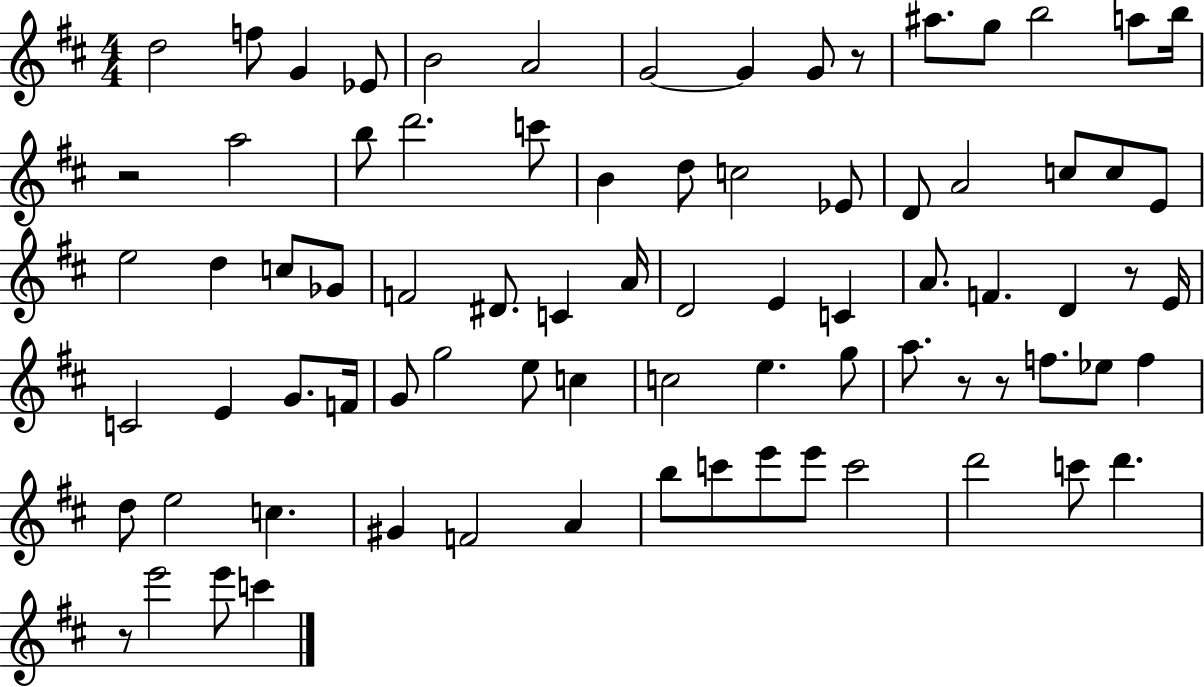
{
  \clef treble
  \numericTimeSignature
  \time 4/4
  \key d \major
  d''2 f''8 g'4 ees'8 | b'2 a'2 | g'2~ g'4 g'8 r8 | ais''8. g''8 b''2 a''8 b''16 | \break r2 a''2 | b''8 d'''2. c'''8 | b'4 d''8 c''2 ees'8 | d'8 a'2 c''8 c''8 e'8 | \break e''2 d''4 c''8 ges'8 | f'2 dis'8. c'4 a'16 | d'2 e'4 c'4 | a'8. f'4. d'4 r8 e'16 | \break c'2 e'4 g'8. f'16 | g'8 g''2 e''8 c''4 | c''2 e''4. g''8 | a''8. r8 r8 f''8. ees''8 f''4 | \break d''8 e''2 c''4. | gis'4 f'2 a'4 | b''8 c'''8 e'''8 e'''8 c'''2 | d'''2 c'''8 d'''4. | \break r8 e'''2 e'''8 c'''4 | \bar "|."
}